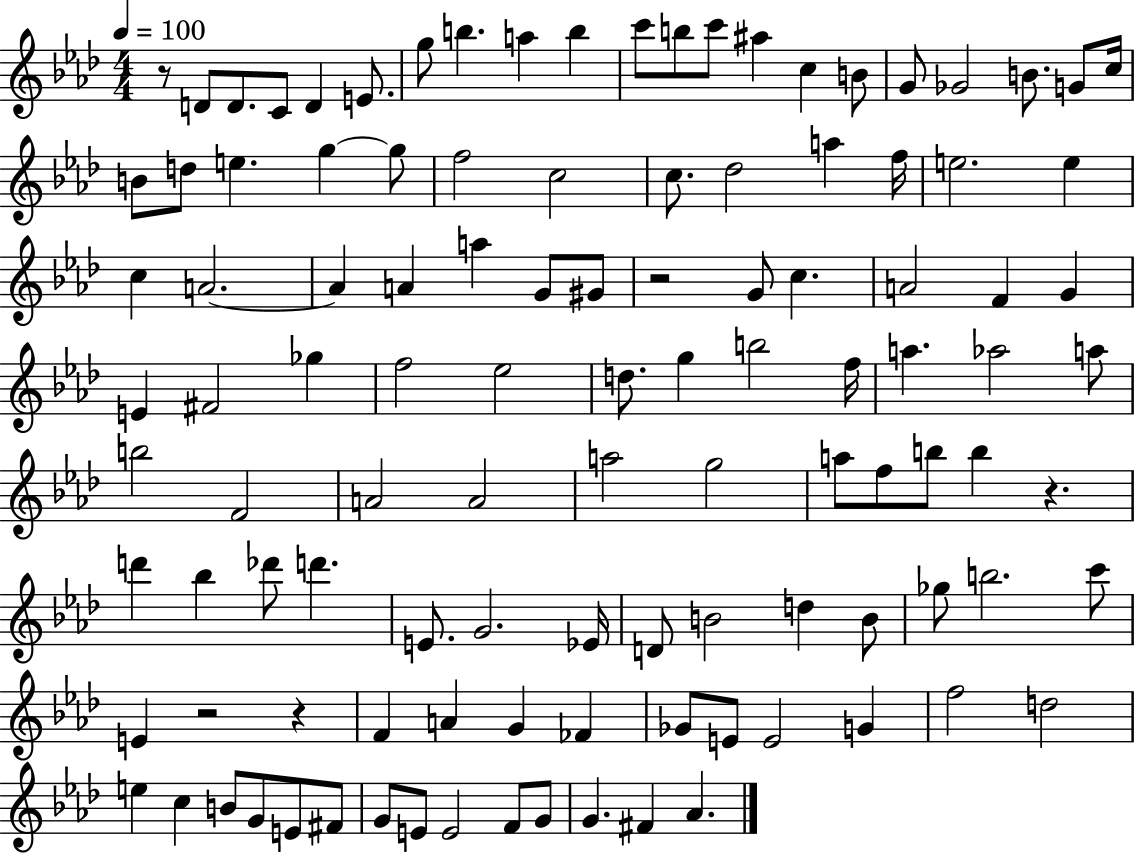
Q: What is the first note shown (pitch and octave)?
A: D4